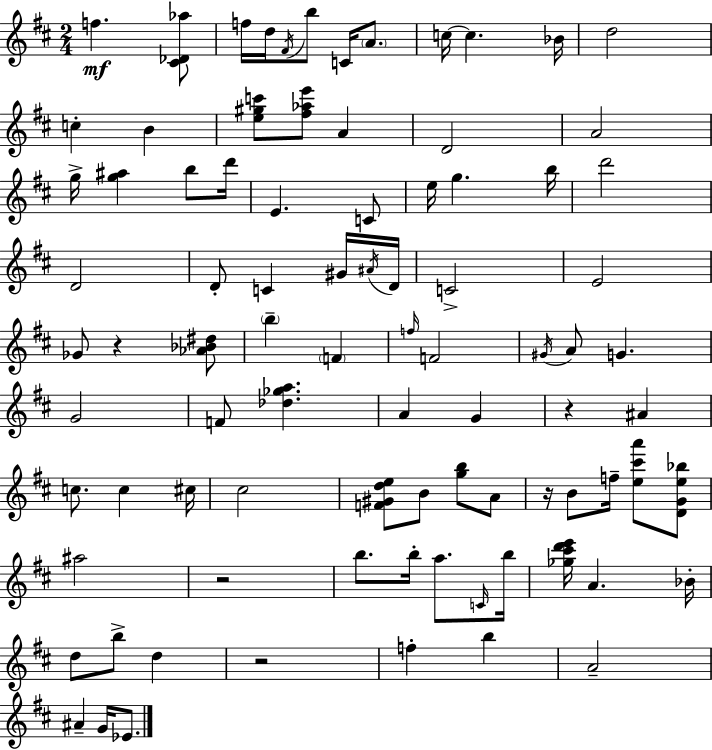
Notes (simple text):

F5/q. [C#4,Db4,Ab5]/e F5/s D5/s {F#4/s} B5/e C4/s A4/e. C5/s C5/q. Bb4/s D5/h C5/q B4/q [E5,G#5,C6]/e [F#5,Ab5,E6]/e A4/q D4/h A4/h G5/s [G5,A#5]/q B5/e D6/s E4/q. C4/e E5/s G5/q. B5/s D6/h D4/h D4/e C4/q G#4/s {A#4/s} D4/s C4/h E4/h Gb4/e R/q [Ab4,Bb4,D#5]/e B5/q F4/q {F5/s} F4/h {G#4/s} A4/e G4/q. G4/h F4/e [Db5,Gb5,A5]/q. A4/q G4/q R/q A#4/q C5/e. C5/q C#5/s C#5/h [F4,G#4,D5,E5]/e B4/e [G5,B5]/e A4/e R/s B4/e F5/s [E5,C#6,A6]/e [D4,G4,E5,Bb5]/e A#5/h R/h B5/e. B5/s A5/e. {C4/s} B5/s [Gb5,C#6,D6,E6]/s A4/q. Bb4/s D5/e B5/e D5/q R/h F5/q B5/q A4/h A#4/q G4/s Eb4/e.